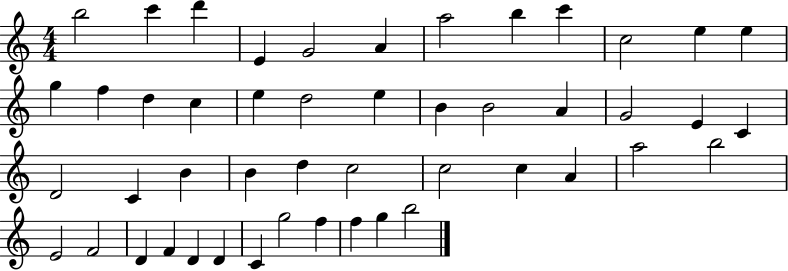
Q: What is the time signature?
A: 4/4